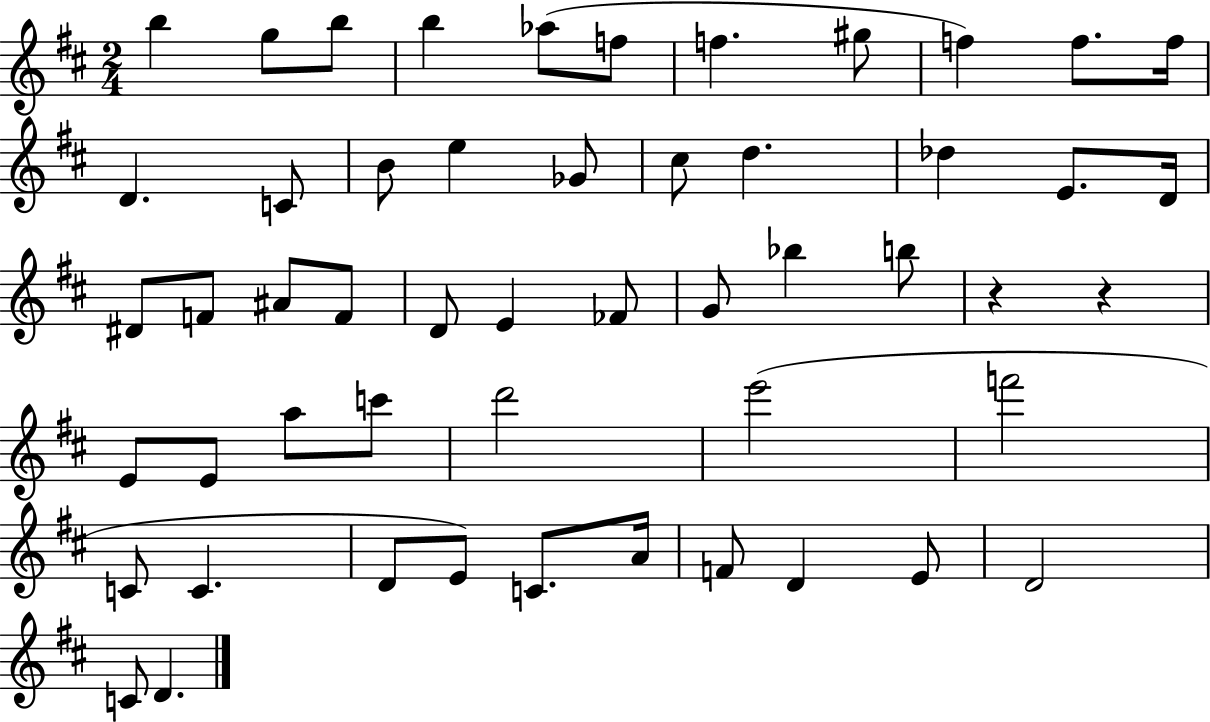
B5/q G5/e B5/e B5/q Ab5/e F5/e F5/q. G#5/e F5/q F5/e. F5/s D4/q. C4/e B4/e E5/q Gb4/e C#5/e D5/q. Db5/q E4/e. D4/s D#4/e F4/e A#4/e F4/e D4/e E4/q Fb4/e G4/e Bb5/q B5/e R/q R/q E4/e E4/e A5/e C6/e D6/h E6/h F6/h C4/e C4/q. D4/e E4/e C4/e. A4/s F4/e D4/q E4/e D4/h C4/e D4/q.